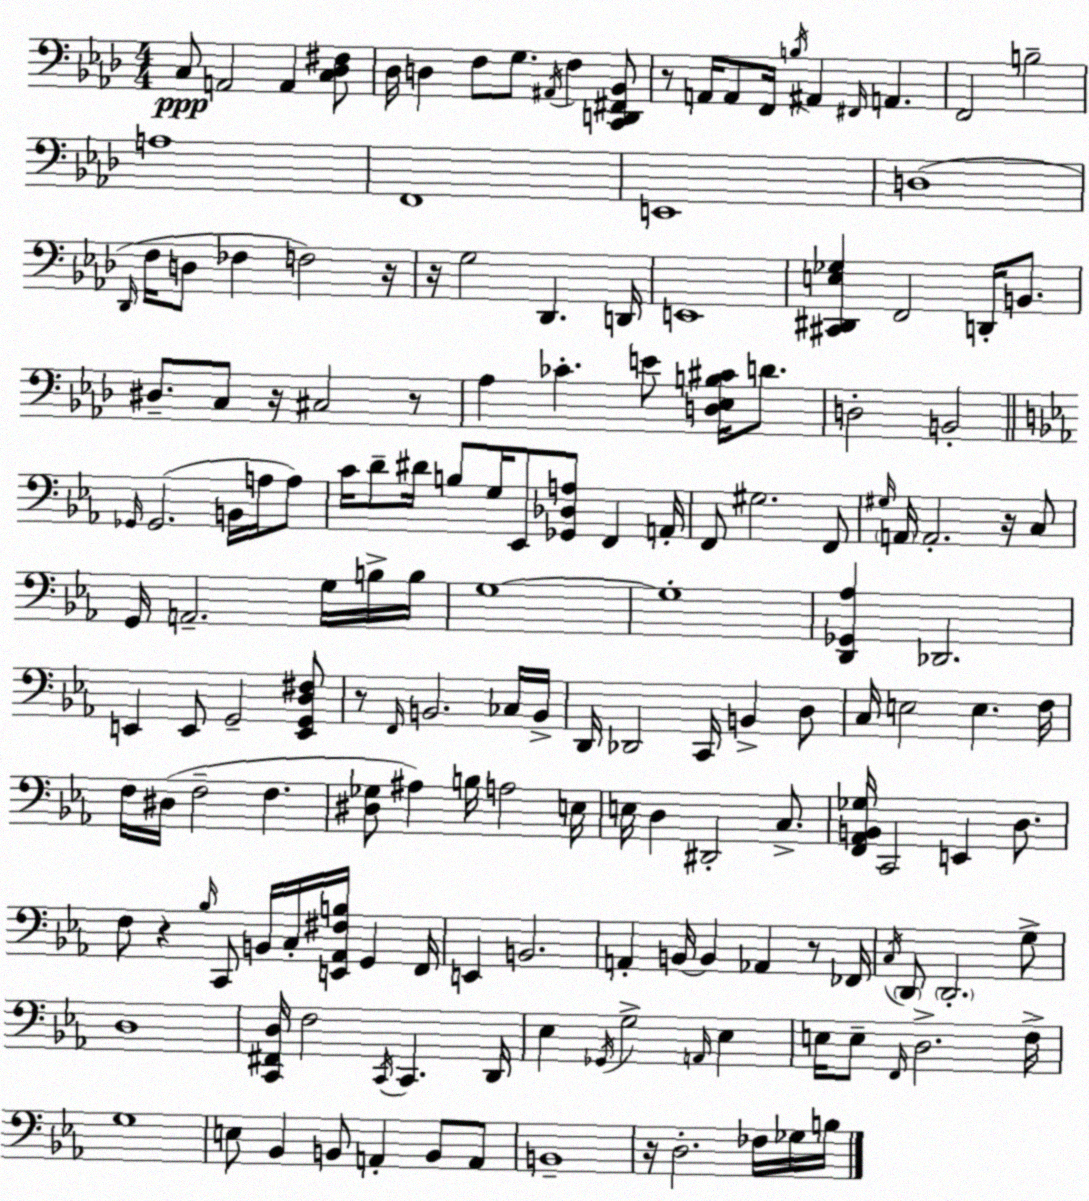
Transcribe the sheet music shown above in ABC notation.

X:1
T:
M:4/4
L:1/8
K:Ab clef=bass
!ppp!C, =A,,4 =A,,2 [C,D,^F,] | D,/2 =D,2 F, G,3/2 {/^A,,/2} F,2 [C,,=D,,^F,,B,,] | z =A,,/2 =A,, F,,/2 {/=B,/2} ^A,,2 {^F,,/2} =A,,3 | F,,4 !tenuto!=B,4 |
=A,8 | F,,8 | =E,,8 | (=D,8 |
{D,,/2} F,/2 =D, _F,2 =F,4) z/2 | z/2 G,4 D,,3 =D,,/2 | =E,,8 | [^C,,^D,,=E,_G,]2 F,,4 .=D,,/2 =B,,3/2 |
!tenuto!^D,3/2 C, z/2 ^C,4 z | A,2 ._C3 =E [=D,_E,=B,^C]/2 =D3/2 | .=D,4 .=B,,4 ||
K:Cm clef=bass
{_G,,/2} (_G,,6 =B,,/2 =A,/2 =A,) | C/2 !tenuto!D ^D/2 =B, G,/2 E,, [_G,,_D,=A,] F,,2 .=A,,/2 | F,, ^G,6 F,, | {^G,/2} =A,,/2 .=A,,6 z/2 C, |
G,,/2 !tenuto!=A,,6 G,/2 !accent!=B,/2 =B,/2 | G,8- | .G,8 | [D,,_G,,A,]2 _D,,6 |
=E,,2 =E,, !tenuto!G,,4 [=E,,G,,D,^F,] | z {F,,/2} =B,,6 _C,/2 !accent!=B,,/2 | D,,/2 _D,,4 C,,/2 !accent!=B,,2 =D, | C,/2 =E,4 =E,3 F,/2 |
F,/2 (^D,/2 !tenuto!F,4 F,3 | [^D,_G,] ^A,2) =B,/2 =A,4 =E,/2 | =E,/2 D,2 .^D,,4 !accent!C,3/2 | [F,,A,,=B,,_G,]/2 C,,4 =E,,2 D,3/2 |
F, z2 {B,/2} C,, =B,,/2 .C,/2 [=E,,A,,^F,=B,]/2 G,,2 =F,,/2 | =E,,2 =B,,6 | .=A,,2 =B,,/2- =B,,2 _A,,2 z _F,,/2 | {/C,/2} D,, .D,,6 !accent!G, |
D,8 | [C,,^F,,D,]/2 =F,4 {/C,,/2} C,,3 D,,/2 | E,2 {/_G,,/2} !accent!=G,4 {=A,,/2} E,2 | =E,/2 !tenuto!=E, {F,,/2} !accent!D,6 !accent!F,/2 |
G,8 | =E, B,,2 =B,, .=A,,2 =B,, =A,, | !tenuto!=B,,8 | z/2 .D,6 _F,/2 _G,/2 =B,/2 |]